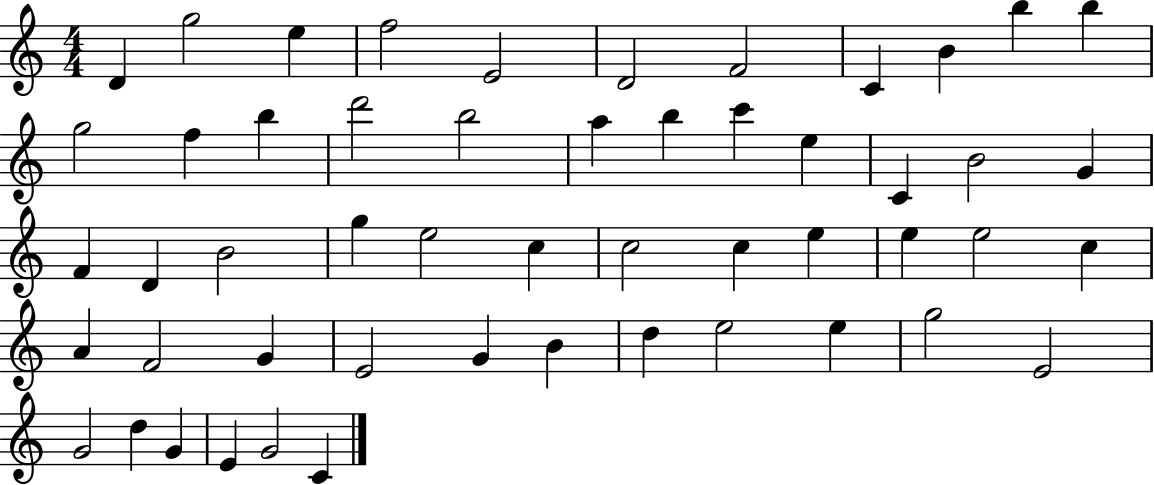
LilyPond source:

{
  \clef treble
  \numericTimeSignature
  \time 4/4
  \key c \major
  d'4 g''2 e''4 | f''2 e'2 | d'2 f'2 | c'4 b'4 b''4 b''4 | \break g''2 f''4 b''4 | d'''2 b''2 | a''4 b''4 c'''4 e''4 | c'4 b'2 g'4 | \break f'4 d'4 b'2 | g''4 e''2 c''4 | c''2 c''4 e''4 | e''4 e''2 c''4 | \break a'4 f'2 g'4 | e'2 g'4 b'4 | d''4 e''2 e''4 | g''2 e'2 | \break g'2 d''4 g'4 | e'4 g'2 c'4 | \bar "|."
}